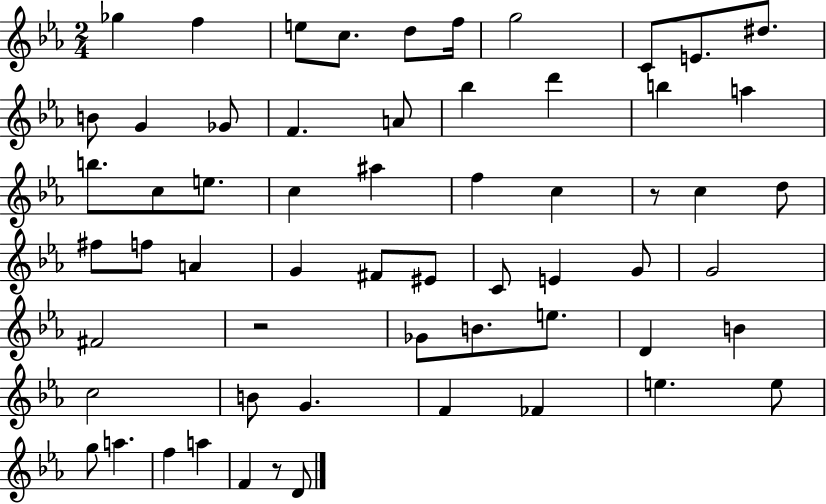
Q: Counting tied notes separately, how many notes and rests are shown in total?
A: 60